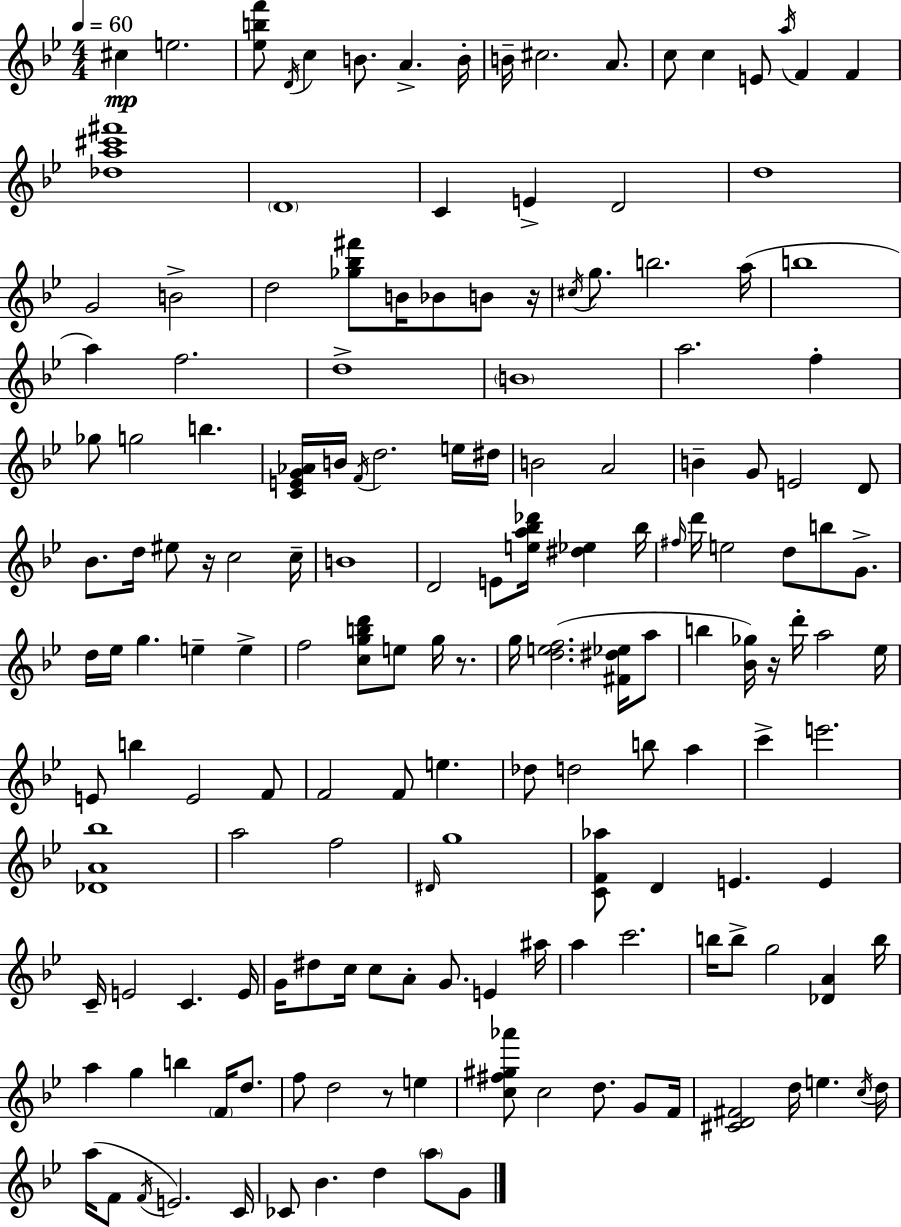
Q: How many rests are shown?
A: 5